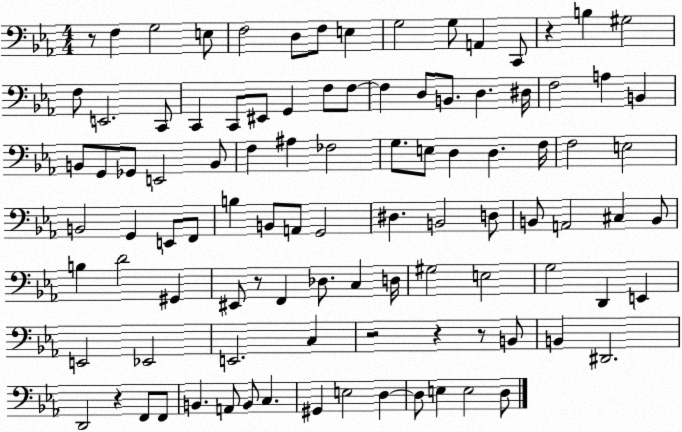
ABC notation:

X:1
T:
M:4/4
L:1/8
K:Eb clef=bass
z F,2 G,4 =E, | F,4 D, F, =E,2 | G,4 G, =A,,2 C,, | z2 =B,2 ^G,4 |
F, =E,,6 C,, | C,,2 C,, ^E,, G,,2 F, F,- | F,2 D, =B,,3/2 D,3 ^D,/2 | F,4 =A,2 =B,,2 |
=B,, G,, _G,, =E,,4 =B,, | F,2 ^A,2 _F,4 | G,3/2 =E, D,2 D,3 F,/2 | F,4 =E,4 |
=B,,4 G,,2 =E,, F,, | =B,2 =B,, =A,, G,,4 | ^D,3 =B,,4 =D, | =B,, =A,,4 ^C,2 =B,, |
=B,2 D4 ^G,,2 | ^E,, z F,,2 _D,3/2 C,2 =D,/2 | ^G,4 =E,4 | G,4 D,,2 =E,,2 |
=E,,4 _E,,4 | =E,,6 C,2 | z4 z2 z =B,, | =B,,2 ^D,,6 |
D,,4 z2 F,, F,, | =B,,3 =A,, =B,, C,3 | ^G,,2 =E,4 D,2- | D, =E,2 =E,4 D, |]